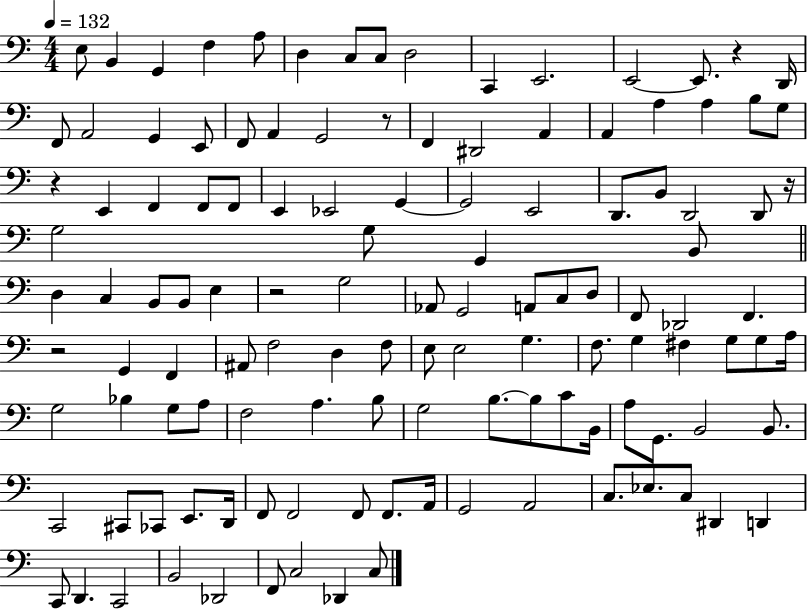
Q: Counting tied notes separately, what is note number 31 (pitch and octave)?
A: F2